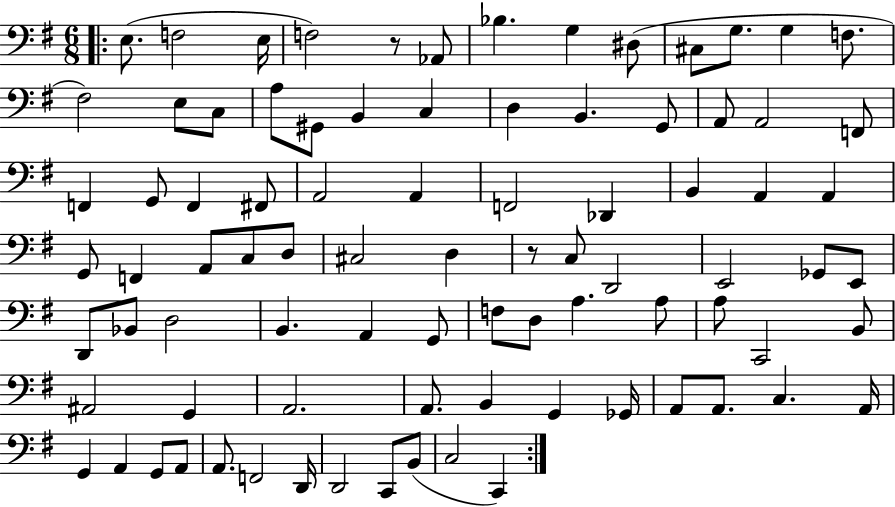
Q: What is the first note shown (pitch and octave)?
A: E3